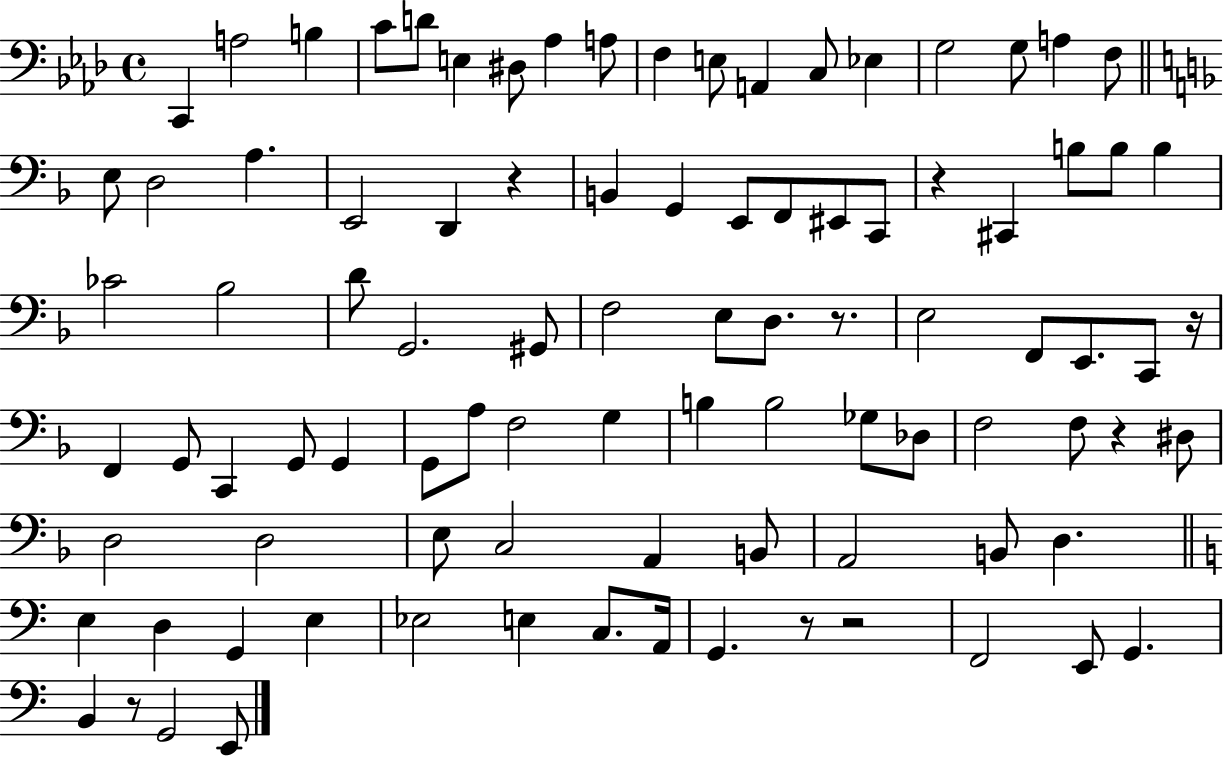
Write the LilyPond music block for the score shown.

{
  \clef bass
  \time 4/4
  \defaultTimeSignature
  \key aes \major
  c,4 a2 b4 | c'8 d'8 e4 dis8 aes4 a8 | f4 e8 a,4 c8 ees4 | g2 g8 a4 f8 | \break \bar "||" \break \key d \minor e8 d2 a4. | e,2 d,4 r4 | b,4 g,4 e,8 f,8 eis,8 c,8 | r4 cis,4 b8 b8 b4 | \break ces'2 bes2 | d'8 g,2. gis,8 | f2 e8 d8. r8. | e2 f,8 e,8. c,8 r16 | \break f,4 g,8 c,4 g,8 g,4 | g,8 a8 f2 g4 | b4 b2 ges8 des8 | f2 f8 r4 dis8 | \break d2 d2 | e8 c2 a,4 b,8 | a,2 b,8 d4. | \bar "||" \break \key c \major e4 d4 g,4 e4 | ees2 e4 c8. a,16 | g,4. r8 r2 | f,2 e,8 g,4. | \break b,4 r8 g,2 e,8 | \bar "|."
}